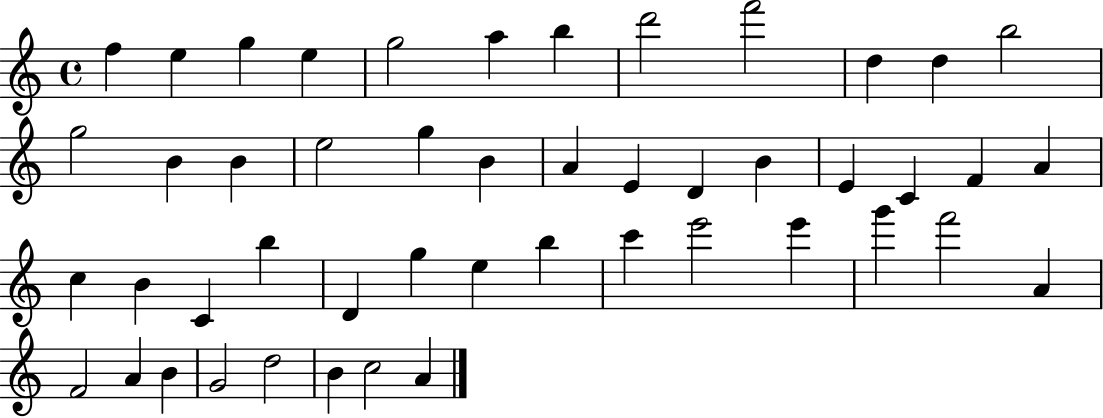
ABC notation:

X:1
T:
M:C
L:1/8
K:C
f2 e2 g2 e2 | g4 a2 b2 | d'4 f'4 | d2 d2 b4 |
g4 B2 B2 | e4 g2 B2 | A2 E2 D2 B2 | E2 C2 F2 A2 |
c2 B2 C2 b2 | D2 g2 e2 b2 | c'2 e'4 e'2 | g'2 f'4 A2 |
F4 A2 B2 | G4 d4 | B2 c4 A2 |]